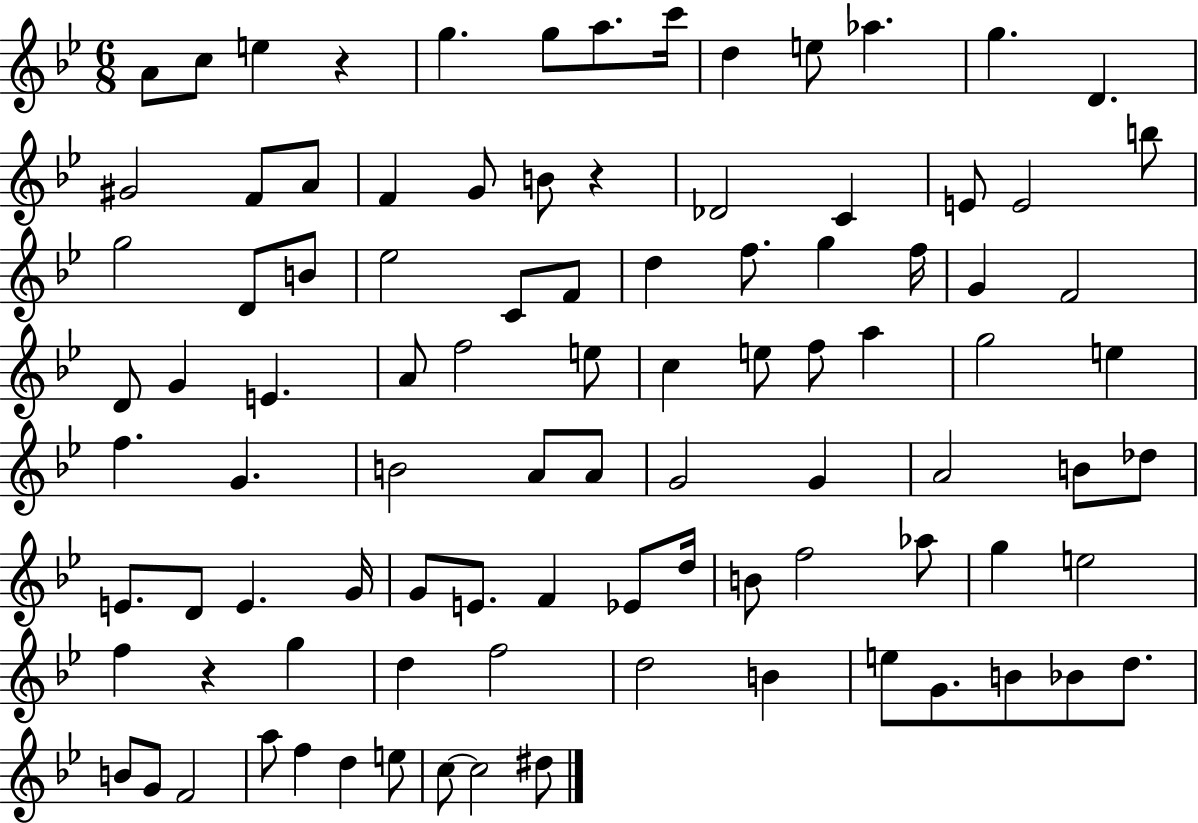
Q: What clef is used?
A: treble